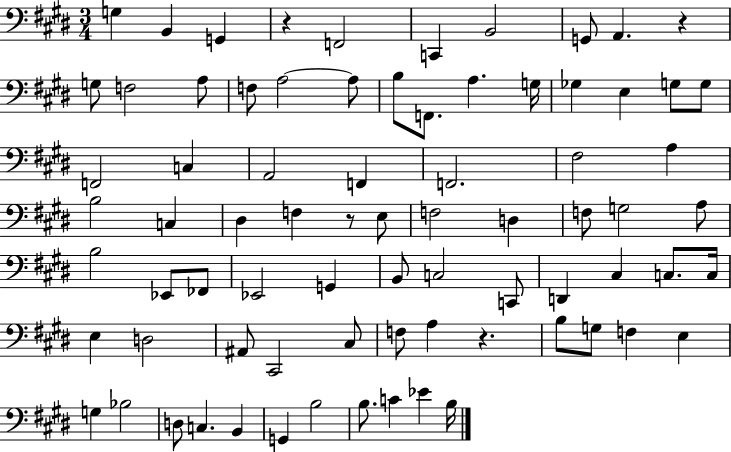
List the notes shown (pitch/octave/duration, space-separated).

G3/q B2/q G2/q R/q F2/h C2/q B2/h G2/e A2/q. R/q G3/e F3/h A3/e F3/e A3/h A3/e B3/e F2/e. A3/q. G3/s Gb3/q E3/q G3/e G3/e F2/h C3/q A2/h F2/q F2/h. F#3/h A3/q B3/h C3/q D#3/q F3/q R/e E3/e F3/h D3/q F3/e G3/h A3/e B3/h Eb2/e Fb2/e Eb2/h G2/q B2/e C3/h C2/e D2/q C#3/q C3/e. C3/s E3/q D3/h A#2/e C#2/h C#3/e F3/e A3/q R/q. B3/e G3/e F3/q E3/q G3/q Bb3/h D3/e C3/q. B2/q G2/q B3/h B3/e. C4/q Eb4/q B3/s